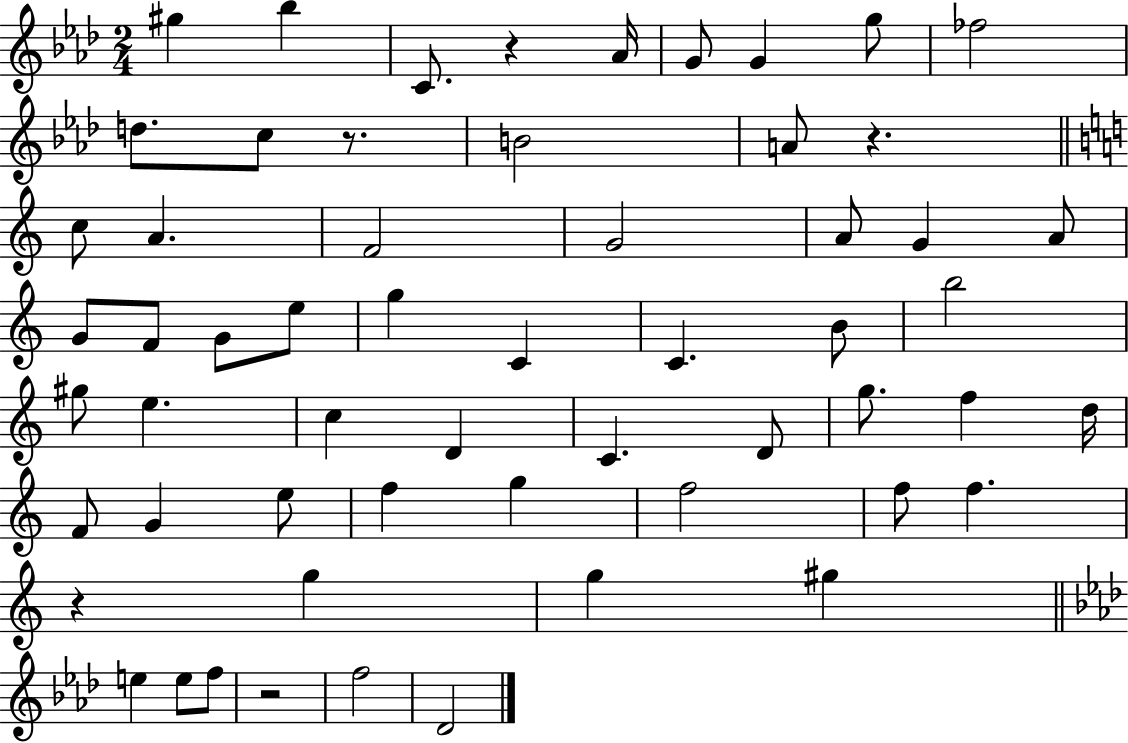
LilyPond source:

{
  \clef treble
  \numericTimeSignature
  \time 2/4
  \key aes \major
  gis''4 bes''4 | c'8. r4 aes'16 | g'8 g'4 g''8 | fes''2 | \break d''8. c''8 r8. | b'2 | a'8 r4. | \bar "||" \break \key c \major c''8 a'4. | f'2 | g'2 | a'8 g'4 a'8 | \break g'8 f'8 g'8 e''8 | g''4 c'4 | c'4. b'8 | b''2 | \break gis''8 e''4. | c''4 d'4 | c'4. d'8 | g''8. f''4 d''16 | \break f'8 g'4 e''8 | f''4 g''4 | f''2 | f''8 f''4. | \break r4 g''4 | g''4 gis''4 | \bar "||" \break \key aes \major e''4 e''8 f''8 | r2 | f''2 | des'2 | \break \bar "|."
}